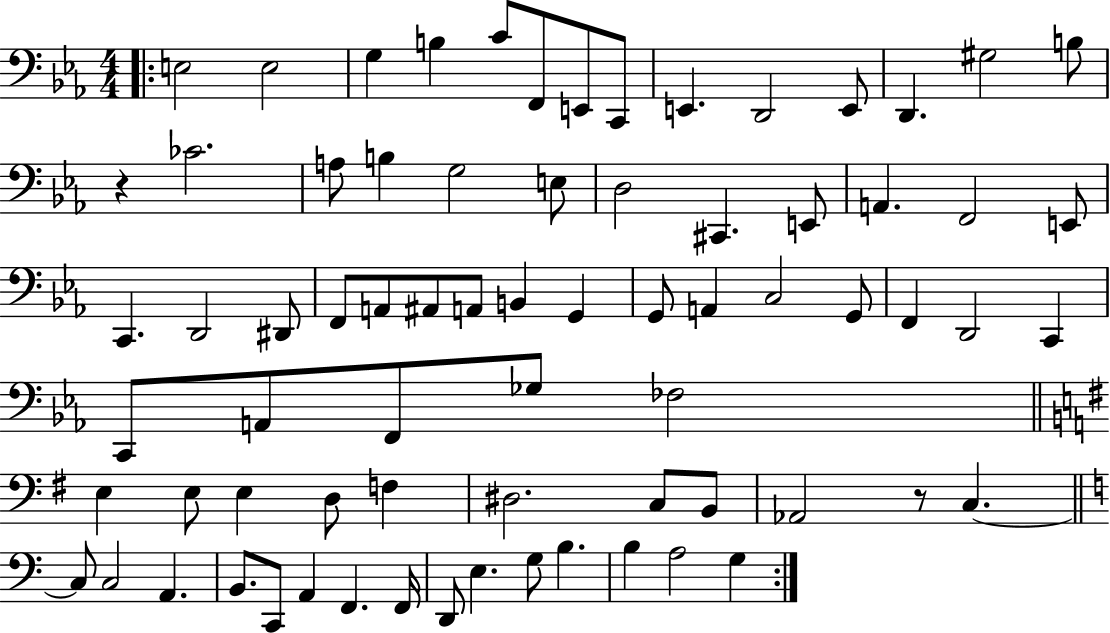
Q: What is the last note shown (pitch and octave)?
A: G3